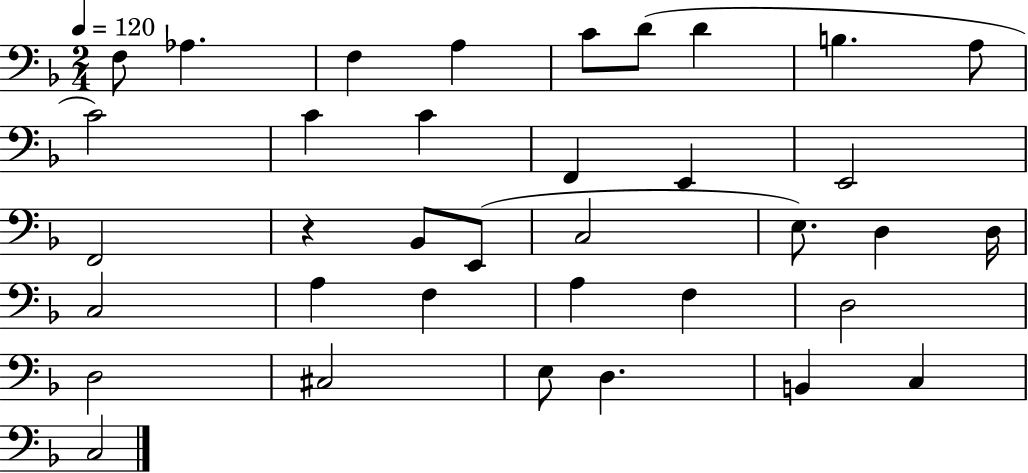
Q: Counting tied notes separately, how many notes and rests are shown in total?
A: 36